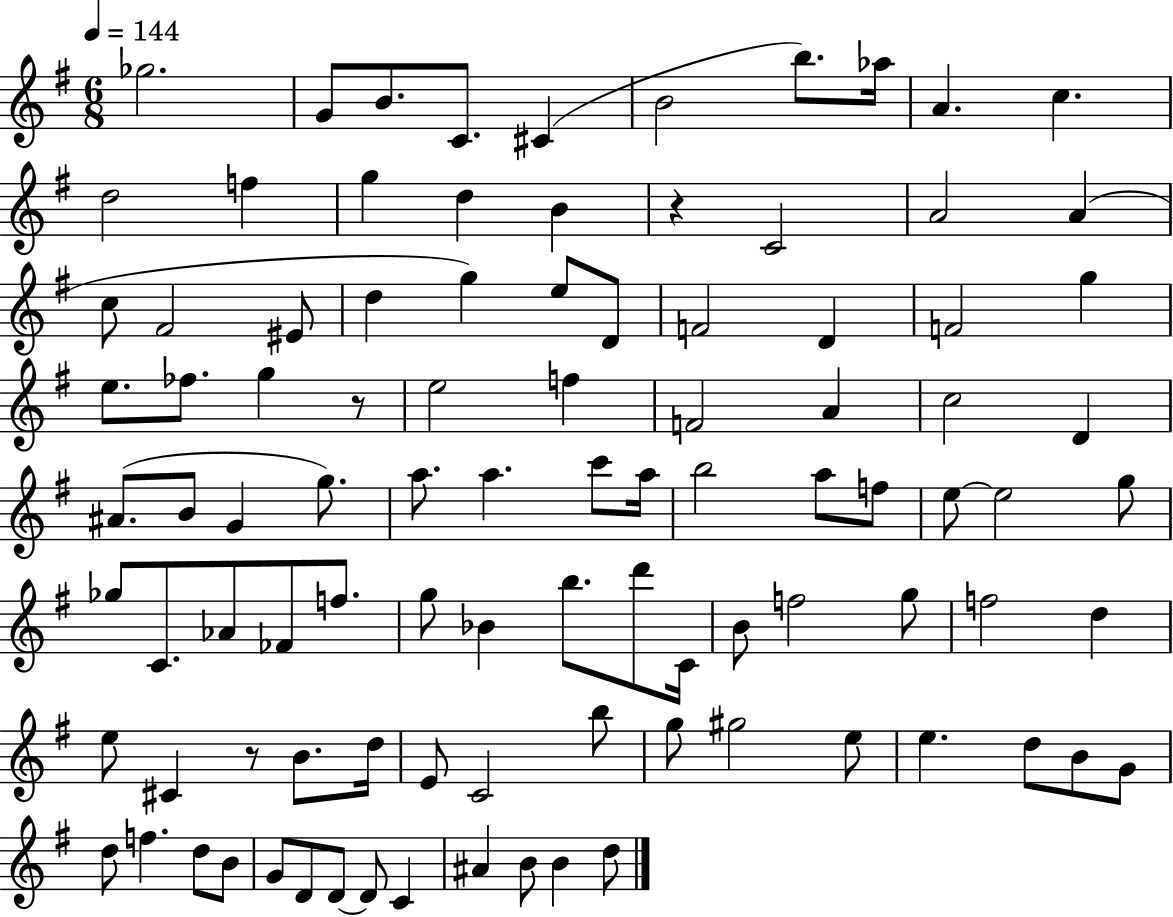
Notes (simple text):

Gb5/h. G4/e B4/e. C4/e. C#4/q B4/h B5/e. Ab5/s A4/q. C5/q. D5/h F5/q G5/q D5/q B4/q R/q C4/h A4/h A4/q C5/e F#4/h E#4/e D5/q G5/q E5/e D4/e F4/h D4/q F4/h G5/q E5/e. Fb5/e. G5/q R/e E5/h F5/q F4/h A4/q C5/h D4/q A#4/e. B4/e G4/q G5/e. A5/e. A5/q. C6/e A5/s B5/h A5/e F5/e E5/e E5/h G5/e Gb5/e C4/e. Ab4/e Fb4/e F5/e. G5/e Bb4/q B5/e. D6/e C4/s B4/e F5/h G5/e F5/h D5/q E5/e C#4/q R/e B4/e. D5/s E4/e C4/h B5/e G5/e G#5/h E5/e E5/q. D5/e B4/e G4/e D5/e F5/q. D5/e B4/e G4/e D4/e D4/e D4/e C4/q A#4/q B4/e B4/q D5/e